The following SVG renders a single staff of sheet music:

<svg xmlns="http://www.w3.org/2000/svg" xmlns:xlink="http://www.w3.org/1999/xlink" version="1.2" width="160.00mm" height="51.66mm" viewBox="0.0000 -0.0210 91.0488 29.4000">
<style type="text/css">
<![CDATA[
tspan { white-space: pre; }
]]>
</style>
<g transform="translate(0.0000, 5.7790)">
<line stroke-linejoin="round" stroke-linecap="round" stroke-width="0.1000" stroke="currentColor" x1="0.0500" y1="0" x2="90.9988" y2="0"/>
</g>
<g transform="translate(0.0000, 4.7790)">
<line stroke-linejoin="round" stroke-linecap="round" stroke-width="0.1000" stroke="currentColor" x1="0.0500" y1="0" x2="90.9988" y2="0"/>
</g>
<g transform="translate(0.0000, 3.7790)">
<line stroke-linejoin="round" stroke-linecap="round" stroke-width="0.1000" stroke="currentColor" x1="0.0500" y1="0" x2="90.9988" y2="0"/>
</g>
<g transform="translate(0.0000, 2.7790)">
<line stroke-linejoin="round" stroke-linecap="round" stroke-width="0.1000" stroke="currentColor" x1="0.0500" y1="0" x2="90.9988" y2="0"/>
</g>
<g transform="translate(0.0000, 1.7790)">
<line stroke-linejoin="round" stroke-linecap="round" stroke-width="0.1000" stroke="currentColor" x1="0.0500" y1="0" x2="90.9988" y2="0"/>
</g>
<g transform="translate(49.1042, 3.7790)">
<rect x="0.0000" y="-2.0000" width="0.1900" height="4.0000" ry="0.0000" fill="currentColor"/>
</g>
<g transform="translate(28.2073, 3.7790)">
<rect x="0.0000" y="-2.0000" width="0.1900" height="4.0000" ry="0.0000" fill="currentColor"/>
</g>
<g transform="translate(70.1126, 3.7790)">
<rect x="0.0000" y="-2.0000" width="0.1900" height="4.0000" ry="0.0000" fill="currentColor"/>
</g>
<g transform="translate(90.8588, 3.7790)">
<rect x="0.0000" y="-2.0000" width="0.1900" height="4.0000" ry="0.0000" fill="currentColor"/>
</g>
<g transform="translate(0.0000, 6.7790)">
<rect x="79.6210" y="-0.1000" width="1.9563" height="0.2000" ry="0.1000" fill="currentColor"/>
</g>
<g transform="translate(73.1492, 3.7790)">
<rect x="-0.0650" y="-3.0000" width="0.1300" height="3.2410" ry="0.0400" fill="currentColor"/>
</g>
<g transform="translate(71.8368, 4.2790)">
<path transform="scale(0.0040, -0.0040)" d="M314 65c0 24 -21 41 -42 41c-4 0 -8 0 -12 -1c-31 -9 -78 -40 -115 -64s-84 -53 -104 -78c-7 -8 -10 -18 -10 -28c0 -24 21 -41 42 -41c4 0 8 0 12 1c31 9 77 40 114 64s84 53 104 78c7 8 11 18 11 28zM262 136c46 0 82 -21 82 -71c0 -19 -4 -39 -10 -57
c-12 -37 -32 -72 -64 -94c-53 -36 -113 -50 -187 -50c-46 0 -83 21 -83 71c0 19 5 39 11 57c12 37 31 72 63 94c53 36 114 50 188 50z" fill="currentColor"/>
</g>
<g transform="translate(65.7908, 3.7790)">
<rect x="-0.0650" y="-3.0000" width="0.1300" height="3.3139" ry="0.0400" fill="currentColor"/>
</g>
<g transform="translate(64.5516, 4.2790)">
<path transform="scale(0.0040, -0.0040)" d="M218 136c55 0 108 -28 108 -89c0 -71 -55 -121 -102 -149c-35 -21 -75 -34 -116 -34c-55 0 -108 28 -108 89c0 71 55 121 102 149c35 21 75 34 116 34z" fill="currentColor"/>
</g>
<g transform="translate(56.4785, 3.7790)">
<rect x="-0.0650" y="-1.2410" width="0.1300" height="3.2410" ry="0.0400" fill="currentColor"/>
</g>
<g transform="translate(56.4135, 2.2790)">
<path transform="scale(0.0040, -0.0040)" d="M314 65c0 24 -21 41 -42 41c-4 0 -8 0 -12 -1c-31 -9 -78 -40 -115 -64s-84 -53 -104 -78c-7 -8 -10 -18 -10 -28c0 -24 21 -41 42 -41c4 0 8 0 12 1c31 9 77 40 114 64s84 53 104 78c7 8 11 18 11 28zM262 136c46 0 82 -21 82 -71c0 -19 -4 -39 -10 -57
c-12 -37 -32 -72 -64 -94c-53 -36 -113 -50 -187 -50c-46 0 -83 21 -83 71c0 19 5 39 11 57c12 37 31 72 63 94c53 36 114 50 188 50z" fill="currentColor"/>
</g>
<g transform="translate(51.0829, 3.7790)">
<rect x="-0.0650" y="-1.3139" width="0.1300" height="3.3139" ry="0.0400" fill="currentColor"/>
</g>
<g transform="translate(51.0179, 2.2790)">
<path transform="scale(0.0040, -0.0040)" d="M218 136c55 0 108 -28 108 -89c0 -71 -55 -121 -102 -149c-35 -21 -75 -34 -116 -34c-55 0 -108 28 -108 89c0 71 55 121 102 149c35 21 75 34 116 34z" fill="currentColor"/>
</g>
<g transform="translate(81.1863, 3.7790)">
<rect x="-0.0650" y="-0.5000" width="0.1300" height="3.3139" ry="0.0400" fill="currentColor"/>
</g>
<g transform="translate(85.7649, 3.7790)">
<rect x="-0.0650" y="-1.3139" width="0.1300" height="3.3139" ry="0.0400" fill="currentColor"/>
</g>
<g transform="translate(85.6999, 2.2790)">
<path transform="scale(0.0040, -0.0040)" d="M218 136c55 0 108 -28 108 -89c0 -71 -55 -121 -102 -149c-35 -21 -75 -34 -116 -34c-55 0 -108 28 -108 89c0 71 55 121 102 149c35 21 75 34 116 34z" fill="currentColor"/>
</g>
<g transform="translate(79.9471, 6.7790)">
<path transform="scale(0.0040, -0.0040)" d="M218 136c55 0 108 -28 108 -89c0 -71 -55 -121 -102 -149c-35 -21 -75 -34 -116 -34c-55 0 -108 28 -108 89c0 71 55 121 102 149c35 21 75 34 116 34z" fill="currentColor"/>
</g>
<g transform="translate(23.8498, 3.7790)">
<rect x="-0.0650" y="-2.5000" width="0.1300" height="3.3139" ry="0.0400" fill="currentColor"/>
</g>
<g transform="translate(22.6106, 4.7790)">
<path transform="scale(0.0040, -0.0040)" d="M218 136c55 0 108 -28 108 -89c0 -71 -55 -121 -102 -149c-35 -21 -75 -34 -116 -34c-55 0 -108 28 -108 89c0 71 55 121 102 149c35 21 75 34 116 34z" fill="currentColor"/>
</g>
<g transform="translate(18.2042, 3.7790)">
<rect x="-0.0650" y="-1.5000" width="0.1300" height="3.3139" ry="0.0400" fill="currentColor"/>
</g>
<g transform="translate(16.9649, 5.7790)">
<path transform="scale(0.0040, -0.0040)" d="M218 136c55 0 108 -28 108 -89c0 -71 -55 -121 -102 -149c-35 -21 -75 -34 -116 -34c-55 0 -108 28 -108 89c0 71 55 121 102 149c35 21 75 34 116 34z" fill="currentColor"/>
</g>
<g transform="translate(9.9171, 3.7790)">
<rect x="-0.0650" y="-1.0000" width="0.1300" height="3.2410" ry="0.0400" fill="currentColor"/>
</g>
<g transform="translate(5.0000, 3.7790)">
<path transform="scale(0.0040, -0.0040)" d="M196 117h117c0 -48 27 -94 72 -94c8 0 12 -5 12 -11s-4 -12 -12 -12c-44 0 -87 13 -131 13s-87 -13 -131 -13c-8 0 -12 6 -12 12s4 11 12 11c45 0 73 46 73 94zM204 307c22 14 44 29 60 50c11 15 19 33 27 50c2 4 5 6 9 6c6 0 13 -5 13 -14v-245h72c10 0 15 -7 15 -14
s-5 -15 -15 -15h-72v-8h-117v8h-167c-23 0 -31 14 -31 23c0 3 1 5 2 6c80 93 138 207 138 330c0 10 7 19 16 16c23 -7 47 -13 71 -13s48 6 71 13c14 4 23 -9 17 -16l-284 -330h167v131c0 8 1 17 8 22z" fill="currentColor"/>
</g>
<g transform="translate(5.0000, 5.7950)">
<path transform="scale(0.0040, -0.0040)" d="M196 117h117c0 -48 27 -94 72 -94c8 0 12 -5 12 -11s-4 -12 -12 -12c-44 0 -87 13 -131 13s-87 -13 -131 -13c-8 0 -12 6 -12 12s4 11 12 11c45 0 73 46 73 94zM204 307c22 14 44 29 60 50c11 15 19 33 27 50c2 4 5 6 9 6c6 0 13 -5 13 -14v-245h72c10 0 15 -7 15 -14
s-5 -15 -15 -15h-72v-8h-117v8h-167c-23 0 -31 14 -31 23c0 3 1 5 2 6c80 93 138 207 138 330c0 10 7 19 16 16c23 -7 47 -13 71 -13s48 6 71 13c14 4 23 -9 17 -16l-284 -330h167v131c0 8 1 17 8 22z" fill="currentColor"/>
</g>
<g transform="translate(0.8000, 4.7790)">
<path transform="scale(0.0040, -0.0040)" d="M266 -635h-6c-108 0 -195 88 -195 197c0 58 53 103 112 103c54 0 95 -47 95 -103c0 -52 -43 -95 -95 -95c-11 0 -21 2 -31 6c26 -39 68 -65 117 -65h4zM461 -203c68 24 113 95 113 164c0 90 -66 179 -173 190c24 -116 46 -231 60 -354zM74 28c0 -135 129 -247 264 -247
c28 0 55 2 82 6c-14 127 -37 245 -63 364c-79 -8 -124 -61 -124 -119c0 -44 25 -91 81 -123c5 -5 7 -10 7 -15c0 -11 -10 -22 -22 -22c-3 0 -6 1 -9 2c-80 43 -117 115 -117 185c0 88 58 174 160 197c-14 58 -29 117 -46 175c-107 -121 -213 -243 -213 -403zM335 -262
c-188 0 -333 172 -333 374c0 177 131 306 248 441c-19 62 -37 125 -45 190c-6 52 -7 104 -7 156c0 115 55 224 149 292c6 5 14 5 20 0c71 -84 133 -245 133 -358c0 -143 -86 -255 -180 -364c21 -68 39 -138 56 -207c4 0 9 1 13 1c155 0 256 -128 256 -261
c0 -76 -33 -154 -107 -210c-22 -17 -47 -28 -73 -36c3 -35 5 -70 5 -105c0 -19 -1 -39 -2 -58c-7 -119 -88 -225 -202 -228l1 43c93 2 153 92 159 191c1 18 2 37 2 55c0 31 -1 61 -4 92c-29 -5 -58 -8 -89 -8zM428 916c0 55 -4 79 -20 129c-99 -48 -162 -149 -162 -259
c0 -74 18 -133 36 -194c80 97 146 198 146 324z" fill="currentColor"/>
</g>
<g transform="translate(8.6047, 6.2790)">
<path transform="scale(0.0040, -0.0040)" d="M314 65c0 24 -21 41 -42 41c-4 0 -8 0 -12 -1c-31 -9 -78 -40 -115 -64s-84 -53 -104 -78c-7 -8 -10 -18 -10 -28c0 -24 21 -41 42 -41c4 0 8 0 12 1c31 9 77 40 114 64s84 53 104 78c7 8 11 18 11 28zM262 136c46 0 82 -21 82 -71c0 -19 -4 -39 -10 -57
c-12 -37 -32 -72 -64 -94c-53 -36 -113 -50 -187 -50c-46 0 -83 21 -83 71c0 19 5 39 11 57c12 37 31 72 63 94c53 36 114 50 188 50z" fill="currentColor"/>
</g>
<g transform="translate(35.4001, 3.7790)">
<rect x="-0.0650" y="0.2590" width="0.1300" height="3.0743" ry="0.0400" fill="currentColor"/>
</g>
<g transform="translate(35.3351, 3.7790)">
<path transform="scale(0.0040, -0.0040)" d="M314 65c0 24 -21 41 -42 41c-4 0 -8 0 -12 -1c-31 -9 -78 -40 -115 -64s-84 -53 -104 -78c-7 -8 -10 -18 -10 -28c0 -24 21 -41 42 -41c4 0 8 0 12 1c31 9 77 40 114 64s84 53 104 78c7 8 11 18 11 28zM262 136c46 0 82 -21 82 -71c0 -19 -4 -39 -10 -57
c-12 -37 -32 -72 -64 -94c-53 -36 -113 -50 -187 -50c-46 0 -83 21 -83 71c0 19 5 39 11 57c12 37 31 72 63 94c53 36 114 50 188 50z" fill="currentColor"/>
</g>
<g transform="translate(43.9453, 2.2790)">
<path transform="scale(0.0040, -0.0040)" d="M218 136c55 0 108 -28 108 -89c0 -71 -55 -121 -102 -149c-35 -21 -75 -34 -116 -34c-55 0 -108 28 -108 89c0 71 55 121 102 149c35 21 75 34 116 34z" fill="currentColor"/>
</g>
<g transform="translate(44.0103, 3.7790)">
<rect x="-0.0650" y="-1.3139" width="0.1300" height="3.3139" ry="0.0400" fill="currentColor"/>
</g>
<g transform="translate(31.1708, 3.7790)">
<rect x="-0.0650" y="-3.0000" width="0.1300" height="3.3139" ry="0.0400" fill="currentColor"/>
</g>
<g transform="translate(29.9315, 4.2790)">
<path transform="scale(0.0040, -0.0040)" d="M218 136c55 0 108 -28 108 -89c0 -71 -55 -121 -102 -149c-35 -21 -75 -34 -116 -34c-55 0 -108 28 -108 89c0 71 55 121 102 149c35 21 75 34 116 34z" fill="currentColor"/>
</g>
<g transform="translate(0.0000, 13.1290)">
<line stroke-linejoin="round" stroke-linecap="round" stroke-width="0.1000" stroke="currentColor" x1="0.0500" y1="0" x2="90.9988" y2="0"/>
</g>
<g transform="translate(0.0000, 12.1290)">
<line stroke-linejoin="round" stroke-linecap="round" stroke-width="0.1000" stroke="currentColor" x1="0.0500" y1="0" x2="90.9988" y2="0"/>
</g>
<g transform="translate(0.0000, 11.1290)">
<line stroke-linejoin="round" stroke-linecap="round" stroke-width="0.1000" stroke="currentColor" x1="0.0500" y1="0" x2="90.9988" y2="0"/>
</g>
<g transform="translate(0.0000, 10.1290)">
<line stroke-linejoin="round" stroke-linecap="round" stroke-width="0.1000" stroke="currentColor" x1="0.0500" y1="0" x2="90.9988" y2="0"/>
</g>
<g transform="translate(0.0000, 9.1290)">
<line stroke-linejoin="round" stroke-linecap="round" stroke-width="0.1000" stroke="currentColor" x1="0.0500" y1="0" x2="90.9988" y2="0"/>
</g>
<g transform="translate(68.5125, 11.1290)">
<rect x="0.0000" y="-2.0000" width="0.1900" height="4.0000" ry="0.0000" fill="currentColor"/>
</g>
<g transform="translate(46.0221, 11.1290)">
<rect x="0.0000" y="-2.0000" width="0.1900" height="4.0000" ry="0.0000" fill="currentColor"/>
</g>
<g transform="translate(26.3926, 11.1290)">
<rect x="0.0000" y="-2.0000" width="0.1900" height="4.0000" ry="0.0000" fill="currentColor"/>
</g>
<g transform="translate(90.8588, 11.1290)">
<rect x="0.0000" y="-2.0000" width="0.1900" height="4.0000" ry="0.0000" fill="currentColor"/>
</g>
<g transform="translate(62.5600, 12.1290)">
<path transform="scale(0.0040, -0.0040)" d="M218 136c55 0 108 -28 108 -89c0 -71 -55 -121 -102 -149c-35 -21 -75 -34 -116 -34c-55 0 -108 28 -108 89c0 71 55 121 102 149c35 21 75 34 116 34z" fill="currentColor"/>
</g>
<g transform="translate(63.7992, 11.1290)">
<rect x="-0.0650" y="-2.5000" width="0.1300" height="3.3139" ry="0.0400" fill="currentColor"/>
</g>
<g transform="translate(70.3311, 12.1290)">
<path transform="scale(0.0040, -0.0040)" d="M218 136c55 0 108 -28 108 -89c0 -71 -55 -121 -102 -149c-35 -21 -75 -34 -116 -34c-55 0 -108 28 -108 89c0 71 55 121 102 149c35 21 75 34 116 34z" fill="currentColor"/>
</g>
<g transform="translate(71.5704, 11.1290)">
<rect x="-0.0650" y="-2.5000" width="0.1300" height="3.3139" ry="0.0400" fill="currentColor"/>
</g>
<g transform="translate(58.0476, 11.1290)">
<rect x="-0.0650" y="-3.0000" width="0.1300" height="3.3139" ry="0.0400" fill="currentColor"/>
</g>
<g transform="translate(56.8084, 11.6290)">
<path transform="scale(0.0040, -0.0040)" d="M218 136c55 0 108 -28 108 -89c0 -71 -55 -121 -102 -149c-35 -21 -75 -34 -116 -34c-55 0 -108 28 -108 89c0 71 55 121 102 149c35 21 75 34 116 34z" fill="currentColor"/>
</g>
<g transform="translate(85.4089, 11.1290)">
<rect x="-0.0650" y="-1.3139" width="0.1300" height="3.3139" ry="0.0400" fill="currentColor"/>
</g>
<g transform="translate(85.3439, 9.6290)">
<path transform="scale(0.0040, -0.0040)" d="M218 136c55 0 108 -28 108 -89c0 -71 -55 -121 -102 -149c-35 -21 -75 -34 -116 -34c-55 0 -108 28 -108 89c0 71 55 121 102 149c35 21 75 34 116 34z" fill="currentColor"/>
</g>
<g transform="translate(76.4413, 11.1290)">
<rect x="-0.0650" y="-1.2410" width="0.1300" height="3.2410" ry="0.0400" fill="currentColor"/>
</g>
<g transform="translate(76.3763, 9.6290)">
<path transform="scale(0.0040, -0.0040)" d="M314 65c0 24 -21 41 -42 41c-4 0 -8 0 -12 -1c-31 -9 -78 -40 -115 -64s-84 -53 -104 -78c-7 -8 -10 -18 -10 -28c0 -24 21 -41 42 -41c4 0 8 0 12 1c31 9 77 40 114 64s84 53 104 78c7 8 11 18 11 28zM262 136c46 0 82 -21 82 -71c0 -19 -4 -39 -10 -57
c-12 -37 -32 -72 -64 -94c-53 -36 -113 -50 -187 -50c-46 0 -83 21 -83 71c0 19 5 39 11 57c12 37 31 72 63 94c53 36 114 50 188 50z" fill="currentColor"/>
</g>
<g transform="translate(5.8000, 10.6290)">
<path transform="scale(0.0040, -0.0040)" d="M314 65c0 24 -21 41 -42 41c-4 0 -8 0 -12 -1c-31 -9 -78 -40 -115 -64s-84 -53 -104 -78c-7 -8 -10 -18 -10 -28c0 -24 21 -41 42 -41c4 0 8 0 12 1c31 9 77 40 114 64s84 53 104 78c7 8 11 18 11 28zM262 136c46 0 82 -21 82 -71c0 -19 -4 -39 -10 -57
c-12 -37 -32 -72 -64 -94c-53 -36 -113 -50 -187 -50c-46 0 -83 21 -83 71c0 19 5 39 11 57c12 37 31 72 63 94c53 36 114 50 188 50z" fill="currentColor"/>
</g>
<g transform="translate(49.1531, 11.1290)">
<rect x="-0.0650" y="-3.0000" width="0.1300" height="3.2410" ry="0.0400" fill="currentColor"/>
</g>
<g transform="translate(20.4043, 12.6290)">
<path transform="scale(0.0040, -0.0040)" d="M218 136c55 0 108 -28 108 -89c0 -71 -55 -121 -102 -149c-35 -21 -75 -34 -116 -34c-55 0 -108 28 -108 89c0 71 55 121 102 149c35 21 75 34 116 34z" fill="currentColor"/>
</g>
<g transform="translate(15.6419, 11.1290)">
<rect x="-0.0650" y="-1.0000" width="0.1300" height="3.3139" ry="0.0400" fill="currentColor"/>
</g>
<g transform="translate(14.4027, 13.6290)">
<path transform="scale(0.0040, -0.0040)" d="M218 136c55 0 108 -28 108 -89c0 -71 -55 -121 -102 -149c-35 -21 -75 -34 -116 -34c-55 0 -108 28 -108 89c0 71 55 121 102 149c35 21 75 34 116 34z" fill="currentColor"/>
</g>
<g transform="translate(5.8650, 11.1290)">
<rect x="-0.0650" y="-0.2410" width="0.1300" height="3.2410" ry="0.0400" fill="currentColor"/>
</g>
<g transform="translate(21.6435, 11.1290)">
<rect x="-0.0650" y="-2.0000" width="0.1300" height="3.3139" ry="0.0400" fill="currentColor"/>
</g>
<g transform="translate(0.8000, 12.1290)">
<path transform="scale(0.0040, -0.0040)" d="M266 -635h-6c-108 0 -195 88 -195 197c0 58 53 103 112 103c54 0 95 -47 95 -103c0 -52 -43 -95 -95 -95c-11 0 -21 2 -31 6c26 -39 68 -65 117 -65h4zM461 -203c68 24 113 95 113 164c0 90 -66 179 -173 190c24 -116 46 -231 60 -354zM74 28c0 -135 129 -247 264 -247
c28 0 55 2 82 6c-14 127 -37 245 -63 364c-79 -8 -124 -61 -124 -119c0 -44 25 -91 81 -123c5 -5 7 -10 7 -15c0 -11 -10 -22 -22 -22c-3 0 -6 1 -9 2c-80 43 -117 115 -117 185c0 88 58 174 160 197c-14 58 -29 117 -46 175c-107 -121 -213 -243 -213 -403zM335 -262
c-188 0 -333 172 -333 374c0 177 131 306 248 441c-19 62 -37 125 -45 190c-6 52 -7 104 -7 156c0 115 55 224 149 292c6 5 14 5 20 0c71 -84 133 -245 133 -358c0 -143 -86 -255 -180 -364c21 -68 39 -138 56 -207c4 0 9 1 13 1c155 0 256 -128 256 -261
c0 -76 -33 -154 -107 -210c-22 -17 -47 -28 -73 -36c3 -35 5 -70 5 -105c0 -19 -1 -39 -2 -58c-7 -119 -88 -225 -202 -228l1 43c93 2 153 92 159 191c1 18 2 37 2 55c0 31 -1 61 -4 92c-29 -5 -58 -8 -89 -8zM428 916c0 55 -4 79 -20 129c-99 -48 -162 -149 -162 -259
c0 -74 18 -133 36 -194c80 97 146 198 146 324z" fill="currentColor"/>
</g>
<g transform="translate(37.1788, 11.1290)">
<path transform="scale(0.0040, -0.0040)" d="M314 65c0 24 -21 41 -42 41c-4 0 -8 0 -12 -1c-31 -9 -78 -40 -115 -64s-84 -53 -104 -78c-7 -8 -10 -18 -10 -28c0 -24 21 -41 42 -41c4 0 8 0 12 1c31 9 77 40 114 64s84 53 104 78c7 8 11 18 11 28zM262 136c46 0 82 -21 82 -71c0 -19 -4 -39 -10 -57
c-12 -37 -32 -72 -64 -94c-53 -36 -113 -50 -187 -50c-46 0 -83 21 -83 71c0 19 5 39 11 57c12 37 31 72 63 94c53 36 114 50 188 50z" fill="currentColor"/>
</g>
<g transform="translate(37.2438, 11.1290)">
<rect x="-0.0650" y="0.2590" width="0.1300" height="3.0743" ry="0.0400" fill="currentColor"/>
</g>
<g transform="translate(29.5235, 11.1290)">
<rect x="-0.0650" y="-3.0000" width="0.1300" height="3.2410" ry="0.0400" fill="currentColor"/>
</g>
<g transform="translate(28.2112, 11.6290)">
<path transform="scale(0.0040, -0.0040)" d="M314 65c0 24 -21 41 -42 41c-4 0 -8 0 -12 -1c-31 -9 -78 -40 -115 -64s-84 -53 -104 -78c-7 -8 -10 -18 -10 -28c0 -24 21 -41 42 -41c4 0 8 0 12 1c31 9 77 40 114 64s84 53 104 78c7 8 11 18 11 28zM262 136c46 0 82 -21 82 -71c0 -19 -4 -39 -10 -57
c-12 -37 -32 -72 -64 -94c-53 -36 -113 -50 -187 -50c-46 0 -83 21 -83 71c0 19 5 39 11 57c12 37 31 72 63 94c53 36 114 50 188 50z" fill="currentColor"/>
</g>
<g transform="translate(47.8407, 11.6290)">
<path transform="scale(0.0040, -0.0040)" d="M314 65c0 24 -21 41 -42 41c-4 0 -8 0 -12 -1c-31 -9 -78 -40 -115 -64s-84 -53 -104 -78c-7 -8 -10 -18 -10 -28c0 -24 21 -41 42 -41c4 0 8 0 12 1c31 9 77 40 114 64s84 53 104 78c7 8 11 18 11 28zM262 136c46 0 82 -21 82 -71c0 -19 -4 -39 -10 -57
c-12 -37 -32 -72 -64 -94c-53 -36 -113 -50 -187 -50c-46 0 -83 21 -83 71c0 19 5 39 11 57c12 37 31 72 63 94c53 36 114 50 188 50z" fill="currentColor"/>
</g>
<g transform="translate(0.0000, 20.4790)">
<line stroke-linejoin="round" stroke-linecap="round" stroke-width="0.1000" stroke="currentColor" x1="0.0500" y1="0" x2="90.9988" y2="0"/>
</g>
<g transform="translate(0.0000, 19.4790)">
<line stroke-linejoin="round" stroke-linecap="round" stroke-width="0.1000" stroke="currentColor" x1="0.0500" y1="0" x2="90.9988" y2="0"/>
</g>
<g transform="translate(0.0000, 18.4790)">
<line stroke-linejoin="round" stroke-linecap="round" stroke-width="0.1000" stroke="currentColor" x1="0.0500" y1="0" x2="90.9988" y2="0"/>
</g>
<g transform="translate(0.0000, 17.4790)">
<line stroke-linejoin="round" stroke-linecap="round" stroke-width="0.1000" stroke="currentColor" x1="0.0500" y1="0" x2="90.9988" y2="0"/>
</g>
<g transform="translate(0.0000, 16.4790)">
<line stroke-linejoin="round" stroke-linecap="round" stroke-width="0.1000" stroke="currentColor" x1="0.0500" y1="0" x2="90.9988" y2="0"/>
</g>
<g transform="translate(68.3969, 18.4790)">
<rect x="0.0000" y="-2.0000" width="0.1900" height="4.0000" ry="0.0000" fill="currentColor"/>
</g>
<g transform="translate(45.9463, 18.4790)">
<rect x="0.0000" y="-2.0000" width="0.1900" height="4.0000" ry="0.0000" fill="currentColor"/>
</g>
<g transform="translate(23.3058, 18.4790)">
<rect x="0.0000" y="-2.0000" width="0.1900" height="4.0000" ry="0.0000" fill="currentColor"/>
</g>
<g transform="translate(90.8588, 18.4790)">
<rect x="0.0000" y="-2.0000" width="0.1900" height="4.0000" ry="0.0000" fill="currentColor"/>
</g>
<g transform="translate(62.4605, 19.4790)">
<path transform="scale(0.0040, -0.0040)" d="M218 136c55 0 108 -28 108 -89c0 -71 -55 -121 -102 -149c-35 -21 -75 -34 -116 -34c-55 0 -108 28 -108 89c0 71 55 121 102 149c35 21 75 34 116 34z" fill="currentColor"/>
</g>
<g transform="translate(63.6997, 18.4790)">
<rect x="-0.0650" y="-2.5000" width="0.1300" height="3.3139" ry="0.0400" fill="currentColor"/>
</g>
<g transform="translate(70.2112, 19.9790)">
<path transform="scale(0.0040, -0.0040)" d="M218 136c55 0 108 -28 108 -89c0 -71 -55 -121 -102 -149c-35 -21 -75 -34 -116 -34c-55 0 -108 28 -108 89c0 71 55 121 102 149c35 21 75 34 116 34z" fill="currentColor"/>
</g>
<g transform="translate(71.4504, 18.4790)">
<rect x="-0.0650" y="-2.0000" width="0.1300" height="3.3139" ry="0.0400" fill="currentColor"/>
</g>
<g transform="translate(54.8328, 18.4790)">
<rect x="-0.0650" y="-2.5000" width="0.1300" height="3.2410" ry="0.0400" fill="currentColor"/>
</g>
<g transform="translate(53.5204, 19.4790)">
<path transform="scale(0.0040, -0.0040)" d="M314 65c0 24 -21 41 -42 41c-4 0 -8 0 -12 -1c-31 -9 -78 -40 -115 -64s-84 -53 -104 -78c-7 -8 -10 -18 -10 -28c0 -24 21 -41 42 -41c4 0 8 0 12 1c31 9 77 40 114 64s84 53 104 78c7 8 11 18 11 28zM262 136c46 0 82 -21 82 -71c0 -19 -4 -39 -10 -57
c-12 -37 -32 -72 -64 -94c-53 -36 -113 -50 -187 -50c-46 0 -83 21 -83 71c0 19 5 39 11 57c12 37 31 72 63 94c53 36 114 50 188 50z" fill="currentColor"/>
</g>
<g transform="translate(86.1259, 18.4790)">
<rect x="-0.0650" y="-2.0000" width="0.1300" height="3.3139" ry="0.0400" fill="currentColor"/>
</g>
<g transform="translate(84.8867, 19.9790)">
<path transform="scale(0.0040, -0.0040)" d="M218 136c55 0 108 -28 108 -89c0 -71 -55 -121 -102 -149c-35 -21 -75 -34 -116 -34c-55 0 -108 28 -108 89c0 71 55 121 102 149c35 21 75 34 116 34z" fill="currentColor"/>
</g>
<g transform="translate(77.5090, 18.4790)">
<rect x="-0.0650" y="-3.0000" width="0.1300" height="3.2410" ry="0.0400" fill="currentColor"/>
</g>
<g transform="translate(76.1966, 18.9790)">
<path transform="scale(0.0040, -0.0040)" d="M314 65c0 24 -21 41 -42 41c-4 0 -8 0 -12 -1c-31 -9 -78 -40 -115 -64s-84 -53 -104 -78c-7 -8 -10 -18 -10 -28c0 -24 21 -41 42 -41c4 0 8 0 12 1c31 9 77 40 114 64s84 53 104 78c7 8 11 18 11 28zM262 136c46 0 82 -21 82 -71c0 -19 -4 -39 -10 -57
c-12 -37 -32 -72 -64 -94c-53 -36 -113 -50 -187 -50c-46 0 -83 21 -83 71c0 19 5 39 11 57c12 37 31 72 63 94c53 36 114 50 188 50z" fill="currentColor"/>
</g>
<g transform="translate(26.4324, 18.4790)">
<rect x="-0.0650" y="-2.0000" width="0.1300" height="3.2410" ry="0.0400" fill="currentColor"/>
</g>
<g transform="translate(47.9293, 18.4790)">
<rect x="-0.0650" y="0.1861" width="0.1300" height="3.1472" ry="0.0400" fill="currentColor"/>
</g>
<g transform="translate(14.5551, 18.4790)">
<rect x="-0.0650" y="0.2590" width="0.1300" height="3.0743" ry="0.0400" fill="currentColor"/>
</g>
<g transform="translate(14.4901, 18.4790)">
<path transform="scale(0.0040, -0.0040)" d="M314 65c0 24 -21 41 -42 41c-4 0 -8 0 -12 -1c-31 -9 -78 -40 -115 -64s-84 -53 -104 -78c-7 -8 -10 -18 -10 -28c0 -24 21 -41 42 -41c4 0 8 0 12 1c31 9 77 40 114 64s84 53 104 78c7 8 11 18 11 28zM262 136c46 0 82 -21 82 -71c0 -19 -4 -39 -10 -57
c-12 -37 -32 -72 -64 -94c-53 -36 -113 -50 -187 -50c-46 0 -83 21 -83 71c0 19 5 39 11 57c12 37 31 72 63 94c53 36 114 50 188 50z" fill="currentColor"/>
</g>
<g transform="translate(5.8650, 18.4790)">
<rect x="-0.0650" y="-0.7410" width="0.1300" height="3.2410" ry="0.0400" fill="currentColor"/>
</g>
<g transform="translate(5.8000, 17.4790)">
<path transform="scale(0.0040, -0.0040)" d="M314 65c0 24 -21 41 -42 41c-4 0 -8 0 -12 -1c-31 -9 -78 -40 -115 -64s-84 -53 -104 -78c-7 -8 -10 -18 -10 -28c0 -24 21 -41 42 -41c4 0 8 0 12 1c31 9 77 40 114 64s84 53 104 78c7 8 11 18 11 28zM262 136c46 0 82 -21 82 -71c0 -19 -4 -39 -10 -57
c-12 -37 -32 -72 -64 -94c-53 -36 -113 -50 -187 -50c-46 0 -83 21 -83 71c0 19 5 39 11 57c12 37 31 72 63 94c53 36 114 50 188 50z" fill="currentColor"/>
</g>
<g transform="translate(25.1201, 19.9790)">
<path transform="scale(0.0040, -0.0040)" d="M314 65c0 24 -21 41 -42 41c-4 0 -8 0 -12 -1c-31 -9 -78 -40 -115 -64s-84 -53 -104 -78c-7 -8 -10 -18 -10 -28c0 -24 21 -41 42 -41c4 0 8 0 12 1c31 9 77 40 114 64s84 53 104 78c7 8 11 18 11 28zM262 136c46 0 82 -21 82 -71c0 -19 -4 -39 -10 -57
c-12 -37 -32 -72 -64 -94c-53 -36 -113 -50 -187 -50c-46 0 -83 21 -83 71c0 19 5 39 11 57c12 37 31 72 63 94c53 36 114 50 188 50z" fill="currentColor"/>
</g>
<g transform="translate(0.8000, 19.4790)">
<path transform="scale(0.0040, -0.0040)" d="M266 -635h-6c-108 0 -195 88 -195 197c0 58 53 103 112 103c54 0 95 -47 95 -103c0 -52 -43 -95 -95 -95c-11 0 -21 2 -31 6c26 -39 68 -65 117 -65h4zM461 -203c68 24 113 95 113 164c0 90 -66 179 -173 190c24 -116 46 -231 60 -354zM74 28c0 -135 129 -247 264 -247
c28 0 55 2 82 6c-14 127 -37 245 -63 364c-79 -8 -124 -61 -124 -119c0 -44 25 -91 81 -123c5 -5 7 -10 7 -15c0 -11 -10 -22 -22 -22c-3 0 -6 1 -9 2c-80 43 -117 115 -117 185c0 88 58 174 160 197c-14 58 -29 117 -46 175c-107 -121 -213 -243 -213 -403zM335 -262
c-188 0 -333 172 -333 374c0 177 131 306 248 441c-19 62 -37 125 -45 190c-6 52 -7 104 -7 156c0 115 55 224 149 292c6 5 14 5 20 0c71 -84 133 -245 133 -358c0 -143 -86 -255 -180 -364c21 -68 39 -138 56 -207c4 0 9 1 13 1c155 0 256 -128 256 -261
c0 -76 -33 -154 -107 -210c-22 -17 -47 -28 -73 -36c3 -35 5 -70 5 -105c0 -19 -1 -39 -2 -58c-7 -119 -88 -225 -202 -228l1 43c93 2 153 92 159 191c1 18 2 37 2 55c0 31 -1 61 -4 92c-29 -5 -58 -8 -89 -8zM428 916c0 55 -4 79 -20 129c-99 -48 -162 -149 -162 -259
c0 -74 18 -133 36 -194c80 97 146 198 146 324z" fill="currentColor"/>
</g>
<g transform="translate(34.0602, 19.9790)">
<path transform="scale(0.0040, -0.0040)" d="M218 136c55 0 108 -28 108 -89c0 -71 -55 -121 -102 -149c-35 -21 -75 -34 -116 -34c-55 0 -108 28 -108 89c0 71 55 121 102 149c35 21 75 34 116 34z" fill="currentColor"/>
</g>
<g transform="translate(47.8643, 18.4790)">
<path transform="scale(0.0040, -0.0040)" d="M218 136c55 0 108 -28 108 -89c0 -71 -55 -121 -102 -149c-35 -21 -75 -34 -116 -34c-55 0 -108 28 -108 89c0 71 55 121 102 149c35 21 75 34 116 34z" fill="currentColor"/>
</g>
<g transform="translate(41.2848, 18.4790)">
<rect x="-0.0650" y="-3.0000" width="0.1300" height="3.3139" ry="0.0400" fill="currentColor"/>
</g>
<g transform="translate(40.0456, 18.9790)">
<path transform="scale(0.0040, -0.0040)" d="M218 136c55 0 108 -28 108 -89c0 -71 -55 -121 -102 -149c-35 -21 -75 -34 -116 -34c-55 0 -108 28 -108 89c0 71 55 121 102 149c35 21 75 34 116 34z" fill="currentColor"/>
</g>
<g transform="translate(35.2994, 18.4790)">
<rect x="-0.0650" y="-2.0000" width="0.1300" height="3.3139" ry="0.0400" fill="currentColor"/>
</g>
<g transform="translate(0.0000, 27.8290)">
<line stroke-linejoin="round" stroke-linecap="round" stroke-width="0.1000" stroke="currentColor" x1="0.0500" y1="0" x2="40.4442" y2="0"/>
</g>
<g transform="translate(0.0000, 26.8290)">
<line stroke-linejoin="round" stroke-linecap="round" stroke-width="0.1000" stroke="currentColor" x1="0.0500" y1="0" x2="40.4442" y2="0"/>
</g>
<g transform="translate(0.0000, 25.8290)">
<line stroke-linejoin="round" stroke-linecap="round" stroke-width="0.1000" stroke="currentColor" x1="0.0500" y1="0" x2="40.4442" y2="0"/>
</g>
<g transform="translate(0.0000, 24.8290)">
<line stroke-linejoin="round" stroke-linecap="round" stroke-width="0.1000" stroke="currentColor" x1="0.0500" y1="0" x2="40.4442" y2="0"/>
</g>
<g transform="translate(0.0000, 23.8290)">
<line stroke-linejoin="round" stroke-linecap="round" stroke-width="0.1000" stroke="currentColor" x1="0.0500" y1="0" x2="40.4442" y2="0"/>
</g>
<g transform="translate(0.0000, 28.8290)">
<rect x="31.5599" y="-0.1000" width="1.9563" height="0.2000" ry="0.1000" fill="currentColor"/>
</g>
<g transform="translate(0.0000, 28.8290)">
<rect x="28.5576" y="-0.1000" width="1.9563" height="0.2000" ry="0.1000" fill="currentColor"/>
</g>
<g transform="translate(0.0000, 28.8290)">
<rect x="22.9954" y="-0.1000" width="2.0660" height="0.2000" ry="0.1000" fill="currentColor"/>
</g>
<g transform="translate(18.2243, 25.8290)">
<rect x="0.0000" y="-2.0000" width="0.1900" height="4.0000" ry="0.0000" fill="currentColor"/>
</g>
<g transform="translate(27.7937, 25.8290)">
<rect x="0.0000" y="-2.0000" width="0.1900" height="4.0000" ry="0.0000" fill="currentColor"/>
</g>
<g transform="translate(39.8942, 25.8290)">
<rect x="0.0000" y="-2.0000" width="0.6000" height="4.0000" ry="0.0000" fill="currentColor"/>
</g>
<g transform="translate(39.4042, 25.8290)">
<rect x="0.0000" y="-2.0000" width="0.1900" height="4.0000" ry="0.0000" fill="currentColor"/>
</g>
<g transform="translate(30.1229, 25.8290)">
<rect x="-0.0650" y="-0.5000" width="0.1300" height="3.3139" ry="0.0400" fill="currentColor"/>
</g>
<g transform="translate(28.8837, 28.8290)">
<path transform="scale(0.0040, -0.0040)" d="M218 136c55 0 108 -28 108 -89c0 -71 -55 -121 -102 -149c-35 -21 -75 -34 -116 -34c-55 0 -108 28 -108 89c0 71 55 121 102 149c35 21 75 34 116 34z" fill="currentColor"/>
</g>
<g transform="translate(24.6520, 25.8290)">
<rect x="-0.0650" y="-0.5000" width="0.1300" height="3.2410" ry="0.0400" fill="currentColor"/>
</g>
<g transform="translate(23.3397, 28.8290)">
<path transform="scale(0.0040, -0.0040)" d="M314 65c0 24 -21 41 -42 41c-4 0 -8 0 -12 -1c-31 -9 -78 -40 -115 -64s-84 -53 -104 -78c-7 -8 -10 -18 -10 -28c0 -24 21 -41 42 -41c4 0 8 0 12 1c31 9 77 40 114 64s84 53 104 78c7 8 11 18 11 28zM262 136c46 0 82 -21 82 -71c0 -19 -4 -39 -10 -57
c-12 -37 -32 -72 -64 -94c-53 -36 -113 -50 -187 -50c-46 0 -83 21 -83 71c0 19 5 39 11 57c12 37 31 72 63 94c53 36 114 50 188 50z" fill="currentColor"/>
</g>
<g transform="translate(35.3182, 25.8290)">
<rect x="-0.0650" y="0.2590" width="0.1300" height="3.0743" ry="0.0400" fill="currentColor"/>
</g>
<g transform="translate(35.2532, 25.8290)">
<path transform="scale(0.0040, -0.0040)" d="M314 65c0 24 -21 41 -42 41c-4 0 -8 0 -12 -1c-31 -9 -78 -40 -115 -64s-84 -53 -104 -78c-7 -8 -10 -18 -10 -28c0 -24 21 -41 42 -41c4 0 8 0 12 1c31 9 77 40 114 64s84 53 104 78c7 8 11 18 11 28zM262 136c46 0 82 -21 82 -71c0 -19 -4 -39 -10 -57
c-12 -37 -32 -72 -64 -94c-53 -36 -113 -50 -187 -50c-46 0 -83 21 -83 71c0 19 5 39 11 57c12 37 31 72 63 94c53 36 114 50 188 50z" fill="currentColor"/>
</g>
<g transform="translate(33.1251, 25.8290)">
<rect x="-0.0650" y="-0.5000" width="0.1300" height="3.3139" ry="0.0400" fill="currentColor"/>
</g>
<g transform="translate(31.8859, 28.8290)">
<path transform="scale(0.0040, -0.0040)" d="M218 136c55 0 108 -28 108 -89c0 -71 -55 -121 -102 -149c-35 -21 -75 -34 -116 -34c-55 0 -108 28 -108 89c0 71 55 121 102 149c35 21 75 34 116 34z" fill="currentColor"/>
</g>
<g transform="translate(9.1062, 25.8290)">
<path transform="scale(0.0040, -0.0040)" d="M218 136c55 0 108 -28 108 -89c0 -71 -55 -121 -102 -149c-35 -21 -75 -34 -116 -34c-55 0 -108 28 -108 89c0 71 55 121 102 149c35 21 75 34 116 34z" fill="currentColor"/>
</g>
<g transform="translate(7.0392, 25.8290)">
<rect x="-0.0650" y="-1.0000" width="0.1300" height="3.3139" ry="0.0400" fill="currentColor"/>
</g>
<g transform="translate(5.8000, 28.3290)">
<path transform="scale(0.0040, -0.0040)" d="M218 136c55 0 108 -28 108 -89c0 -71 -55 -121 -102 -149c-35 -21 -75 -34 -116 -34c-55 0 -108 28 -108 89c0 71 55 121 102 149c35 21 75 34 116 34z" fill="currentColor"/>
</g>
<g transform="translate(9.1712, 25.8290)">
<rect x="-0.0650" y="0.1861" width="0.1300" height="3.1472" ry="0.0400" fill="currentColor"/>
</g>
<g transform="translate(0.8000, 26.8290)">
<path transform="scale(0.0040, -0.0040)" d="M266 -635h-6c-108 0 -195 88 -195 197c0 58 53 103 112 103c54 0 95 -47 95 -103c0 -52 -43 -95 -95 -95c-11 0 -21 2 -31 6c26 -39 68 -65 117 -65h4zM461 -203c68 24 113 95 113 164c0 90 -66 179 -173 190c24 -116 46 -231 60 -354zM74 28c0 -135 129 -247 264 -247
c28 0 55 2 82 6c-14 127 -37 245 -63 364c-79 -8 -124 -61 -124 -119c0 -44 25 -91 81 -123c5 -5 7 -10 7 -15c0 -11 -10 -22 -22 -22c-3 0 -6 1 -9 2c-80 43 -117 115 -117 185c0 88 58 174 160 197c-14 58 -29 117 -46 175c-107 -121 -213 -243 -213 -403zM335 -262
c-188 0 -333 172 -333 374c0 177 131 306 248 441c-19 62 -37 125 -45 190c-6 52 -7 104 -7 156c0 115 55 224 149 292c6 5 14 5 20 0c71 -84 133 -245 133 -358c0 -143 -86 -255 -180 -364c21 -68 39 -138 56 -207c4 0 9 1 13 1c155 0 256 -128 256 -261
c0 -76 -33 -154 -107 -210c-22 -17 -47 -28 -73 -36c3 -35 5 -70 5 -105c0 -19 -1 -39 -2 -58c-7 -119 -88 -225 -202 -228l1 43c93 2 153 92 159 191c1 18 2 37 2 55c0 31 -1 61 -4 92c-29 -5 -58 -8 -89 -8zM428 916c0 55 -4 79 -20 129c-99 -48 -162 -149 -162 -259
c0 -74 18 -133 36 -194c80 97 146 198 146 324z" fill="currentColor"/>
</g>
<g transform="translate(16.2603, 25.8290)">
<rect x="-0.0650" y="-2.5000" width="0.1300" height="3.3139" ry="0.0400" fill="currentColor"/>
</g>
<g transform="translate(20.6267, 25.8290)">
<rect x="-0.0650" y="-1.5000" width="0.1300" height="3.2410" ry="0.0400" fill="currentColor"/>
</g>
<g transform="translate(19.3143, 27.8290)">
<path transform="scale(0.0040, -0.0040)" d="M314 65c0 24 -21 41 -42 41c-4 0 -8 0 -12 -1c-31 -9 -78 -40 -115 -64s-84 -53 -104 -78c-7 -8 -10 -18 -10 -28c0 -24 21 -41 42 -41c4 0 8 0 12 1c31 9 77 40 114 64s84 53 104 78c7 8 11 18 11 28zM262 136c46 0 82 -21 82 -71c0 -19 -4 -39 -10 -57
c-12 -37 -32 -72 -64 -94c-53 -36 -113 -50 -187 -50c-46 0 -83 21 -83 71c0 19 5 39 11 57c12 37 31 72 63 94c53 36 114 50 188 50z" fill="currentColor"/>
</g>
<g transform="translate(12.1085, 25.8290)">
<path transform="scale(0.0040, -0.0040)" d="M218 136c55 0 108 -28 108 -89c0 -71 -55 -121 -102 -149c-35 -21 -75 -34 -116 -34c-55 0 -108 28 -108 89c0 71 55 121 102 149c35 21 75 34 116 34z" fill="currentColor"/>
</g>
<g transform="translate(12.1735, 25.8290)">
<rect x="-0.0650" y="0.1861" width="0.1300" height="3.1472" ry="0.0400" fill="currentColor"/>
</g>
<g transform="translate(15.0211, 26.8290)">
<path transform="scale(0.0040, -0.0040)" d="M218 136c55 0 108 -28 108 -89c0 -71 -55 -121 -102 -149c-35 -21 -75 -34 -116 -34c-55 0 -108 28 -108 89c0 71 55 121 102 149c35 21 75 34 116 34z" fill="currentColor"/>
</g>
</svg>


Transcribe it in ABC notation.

X:1
T:
M:4/4
L:1/8
K:C
D4 E2 G2 | A2 B4 e2 | e2 e4 A2 | A4 C2 e2 |
c4 D2 F2 | A4 B4 | A4 A2 G2 | G2 e4 e2 |
d4 B4 | F4 F2 A2 | B2 G4 G2 | F2 A4 F2 |
D2 B2 B2 G2 | E4 C4 | C2 C2 B4 |]